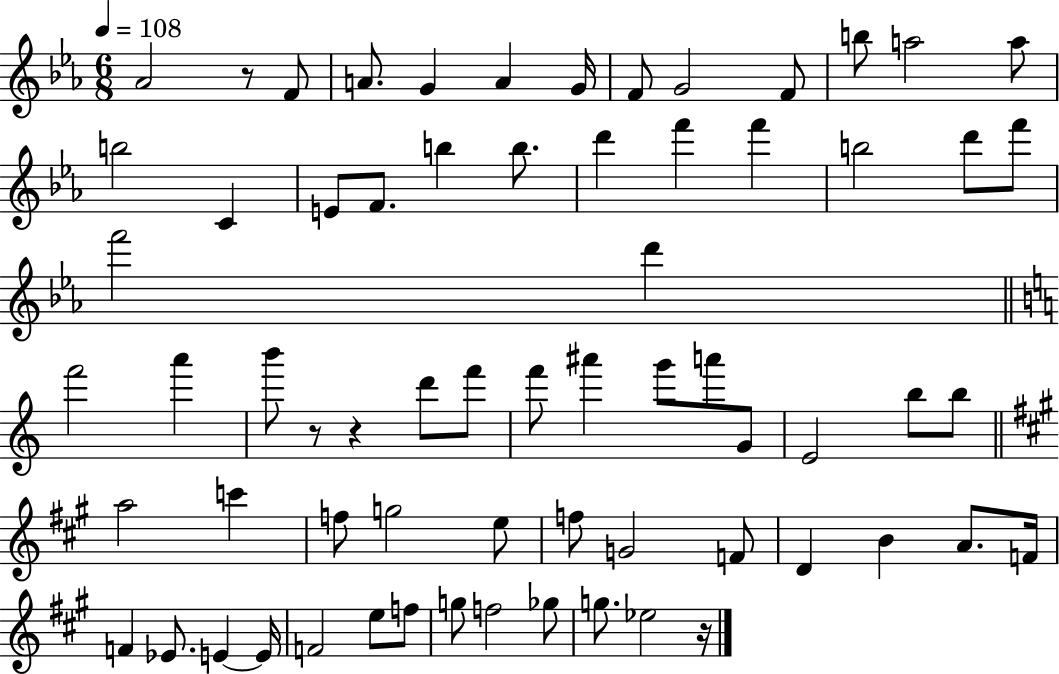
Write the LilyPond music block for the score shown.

{
  \clef treble
  \numericTimeSignature
  \time 6/8
  \key ees \major
  \tempo 4 = 108
  aes'2 r8 f'8 | a'8. g'4 a'4 g'16 | f'8 g'2 f'8 | b''8 a''2 a''8 | \break b''2 c'4 | e'8 f'8. b''4 b''8. | d'''4 f'''4 f'''4 | b''2 d'''8 f'''8 | \break f'''2 d'''4 | \bar "||" \break \key a \minor f'''2 a'''4 | b'''8 r8 r4 d'''8 f'''8 | f'''8 ais'''4 g'''8 a'''8 g'8 | e'2 b''8 b''8 | \break \bar "||" \break \key a \major a''2 c'''4 | f''8 g''2 e''8 | f''8 g'2 f'8 | d'4 b'4 a'8. f'16 | \break f'4 ees'8. e'4~ e'16 | f'2 e''8 f''8 | g''8 f''2 ges''8 | g''8. ees''2 r16 | \break \bar "|."
}